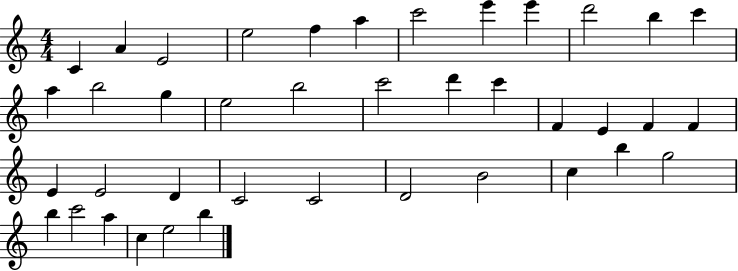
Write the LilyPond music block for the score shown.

{
  \clef treble
  \numericTimeSignature
  \time 4/4
  \key c \major
  c'4 a'4 e'2 | e''2 f''4 a''4 | c'''2 e'''4 e'''4 | d'''2 b''4 c'''4 | \break a''4 b''2 g''4 | e''2 b''2 | c'''2 d'''4 c'''4 | f'4 e'4 f'4 f'4 | \break e'4 e'2 d'4 | c'2 c'2 | d'2 b'2 | c''4 b''4 g''2 | \break b''4 c'''2 a''4 | c''4 e''2 b''4 | \bar "|."
}